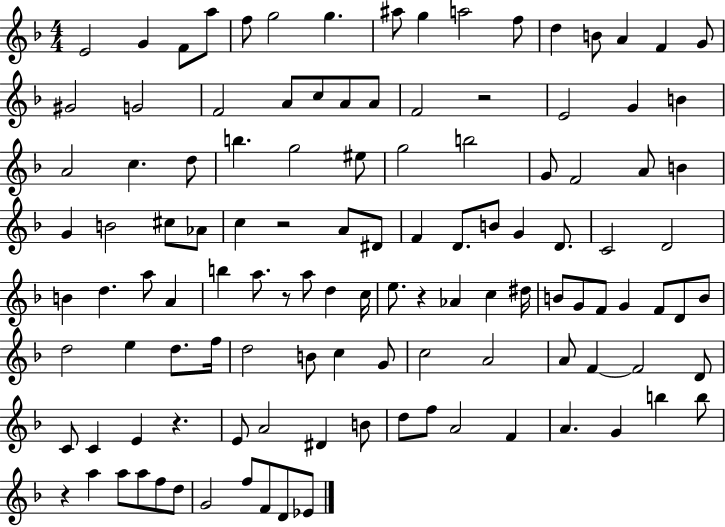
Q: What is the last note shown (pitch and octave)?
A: Eb4